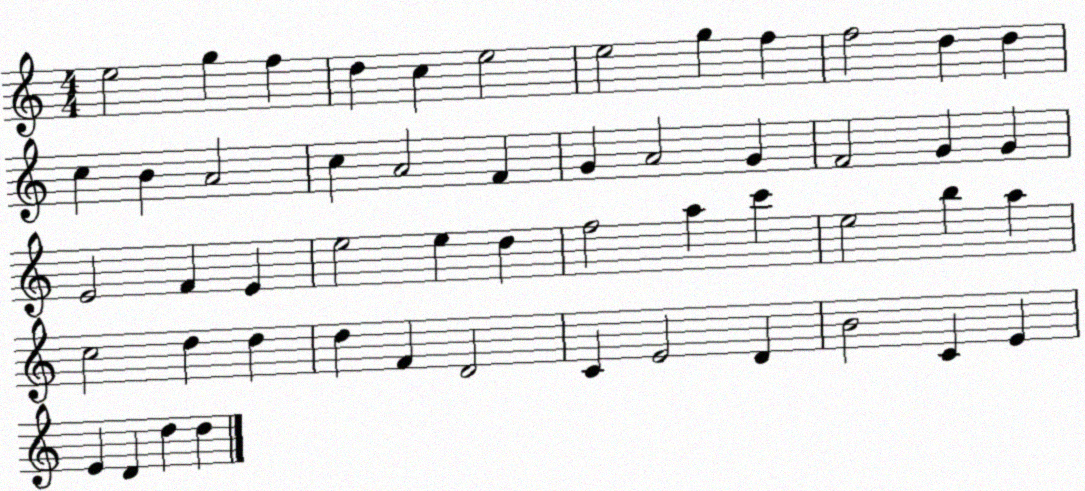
X:1
T:
M:4/4
L:1/8
K:C
e4 g2 f2 | d2 c2 e4 | e4 g2 f2 | f4 d2 d2 |
c2 B2 A4 | c2 A4 F2 | G2 A4 G2 | F4 G2 G2 |
E4 F2 E2 | e4 e2 d2 | f4 a2 c'2 | e4 b2 a2 |
c4 d2 d2 | d2 F2 D4 | C2 E4 D2 | B4 C2 E2 |
E2 D2 d2 d2 |]